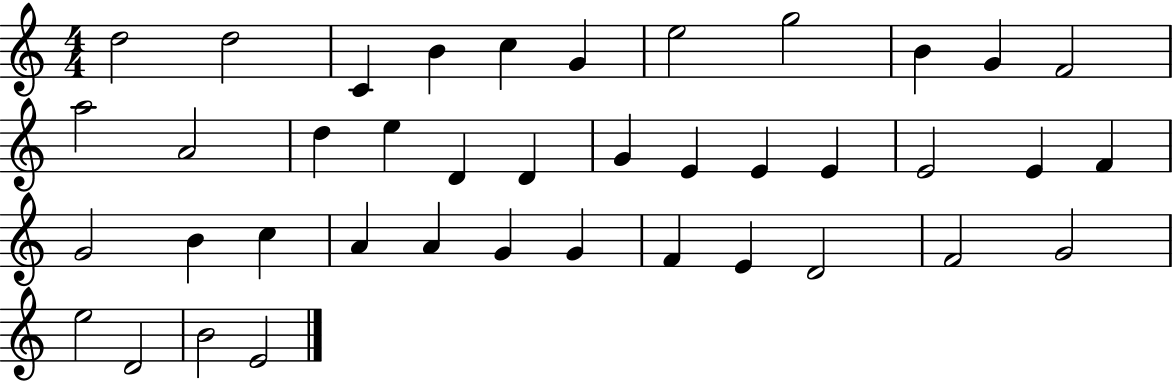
D5/h D5/h C4/q B4/q C5/q G4/q E5/h G5/h B4/q G4/q F4/h A5/h A4/h D5/q E5/q D4/q D4/q G4/q E4/q E4/q E4/q E4/h E4/q F4/q G4/h B4/q C5/q A4/q A4/q G4/q G4/q F4/q E4/q D4/h F4/h G4/h E5/h D4/h B4/h E4/h